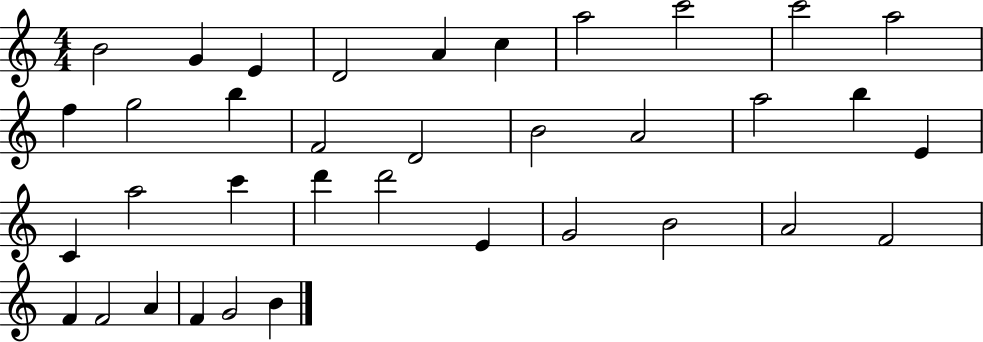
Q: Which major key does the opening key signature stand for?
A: C major